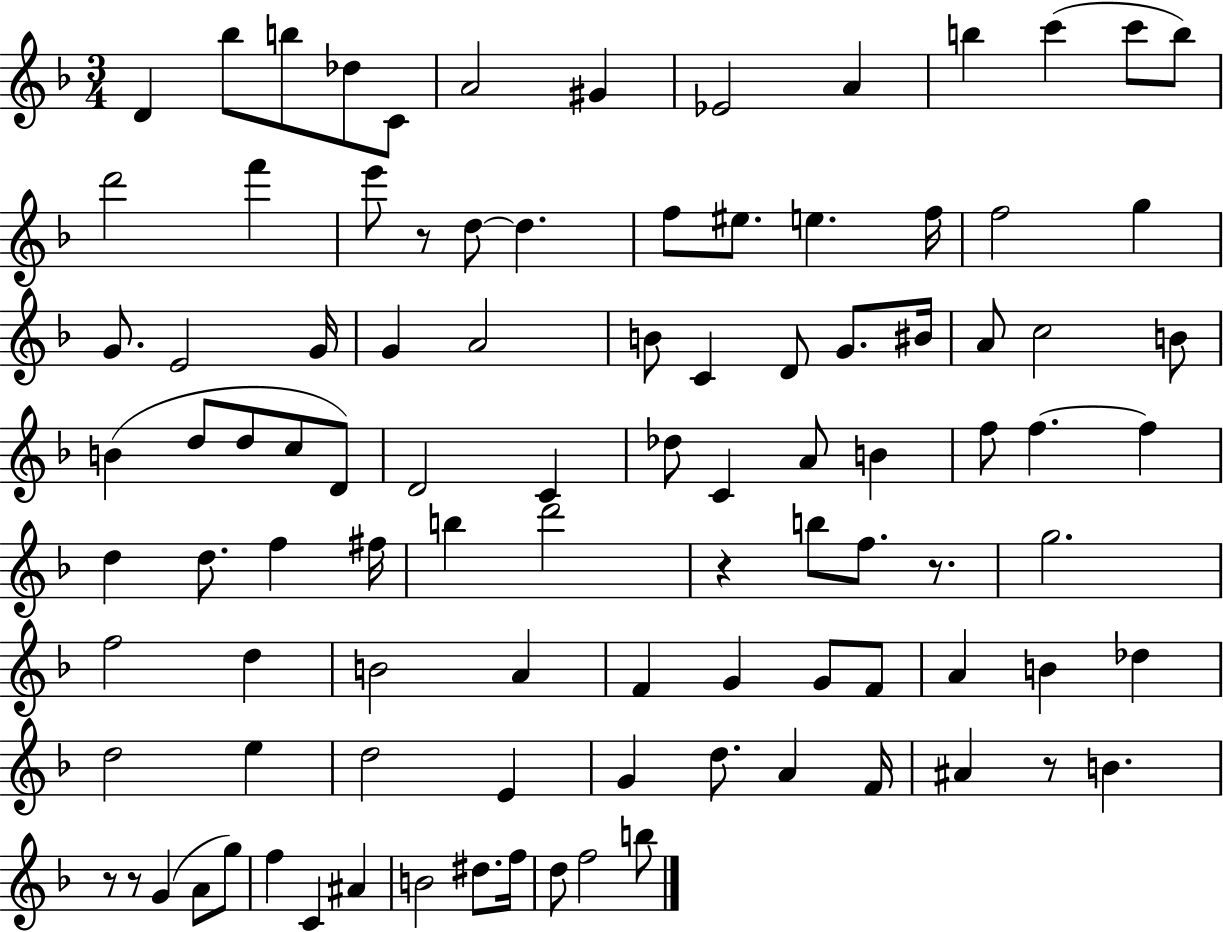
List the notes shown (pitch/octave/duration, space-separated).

D4/q Bb5/e B5/e Db5/e C4/e A4/h G#4/q Eb4/h A4/q B5/q C6/q C6/e B5/e D6/h F6/q E6/e R/e D5/e D5/q. F5/e E#5/e. E5/q. F5/s F5/h G5/q G4/e. E4/h G4/s G4/q A4/h B4/e C4/q D4/e G4/e. B#4/s A4/e C5/h B4/e B4/q D5/e D5/e C5/e D4/e D4/h C4/q Db5/e C4/q A4/e B4/q F5/e F5/q. F5/q D5/q D5/e. F5/q F#5/s B5/q D6/h R/q B5/e F5/e. R/e. G5/h. F5/h D5/q B4/h A4/q F4/q G4/q G4/e F4/e A4/q B4/q Db5/q D5/h E5/q D5/h E4/q G4/q D5/e. A4/q F4/s A#4/q R/e B4/q. R/e R/e G4/q A4/e G5/e F5/q C4/q A#4/q B4/h D#5/e. F5/s D5/e F5/h B5/e